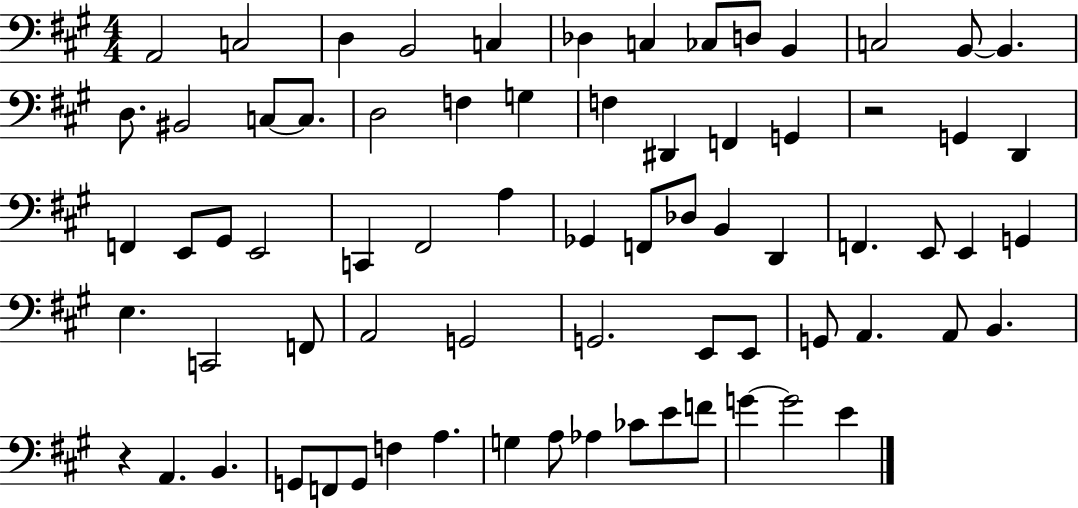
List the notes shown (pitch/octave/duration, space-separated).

A2/h C3/h D3/q B2/h C3/q Db3/q C3/q Cb3/e D3/e B2/q C3/h B2/e B2/q. D3/e. B#2/h C3/e C3/e. D3/h F3/q G3/q F3/q D#2/q F2/q G2/q R/h G2/q D2/q F2/q E2/e G#2/e E2/h C2/q F#2/h A3/q Gb2/q F2/e Db3/e B2/q D2/q F2/q. E2/e E2/q G2/q E3/q. C2/h F2/e A2/h G2/h G2/h. E2/e E2/e G2/e A2/q. A2/e B2/q. R/q A2/q. B2/q. G2/e F2/e G2/e F3/q A3/q. G3/q A3/e Ab3/q Cb4/e E4/e F4/e G4/q G4/h E4/q